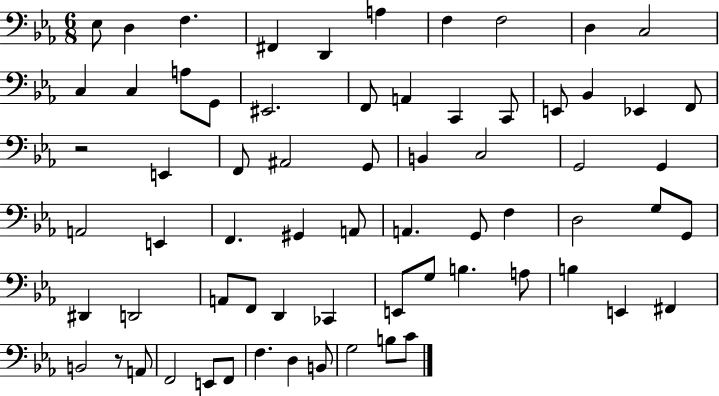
{
  \clef bass
  \numericTimeSignature
  \time 6/8
  \key ees \major
  ees8 d4 f4. | fis,4 d,4 a4 | f4 f2 | d4 c2 | \break c4 c4 a8 g,8 | eis,2. | f,8 a,4 c,4 c,8 | e,8 bes,4 ees,4 f,8 | \break r2 e,4 | f,8 ais,2 g,8 | b,4 c2 | g,2 g,4 | \break a,2 e,4 | f,4. gis,4 a,8 | a,4. g,8 f4 | d2 g8 g,8 | \break dis,4 d,2 | a,8 f,8 d,4 ces,4 | e,8 g8 b4. a8 | b4 e,4 fis,4 | \break b,2 r8 a,8 | f,2 e,8 f,8 | f4. d4 b,8 | g2 b8 c'8 | \break \bar "|."
}